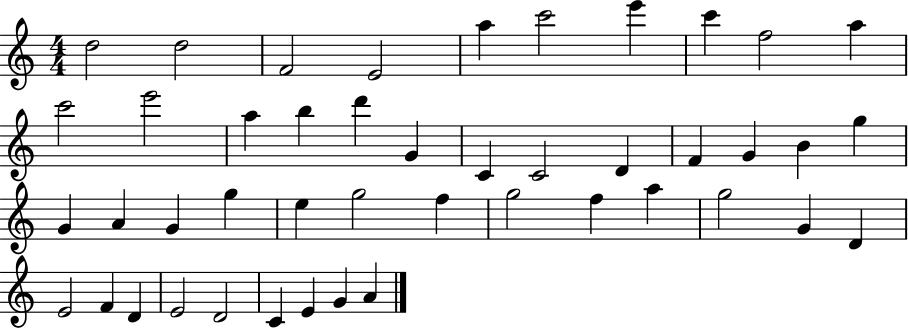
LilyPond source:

{
  \clef treble
  \numericTimeSignature
  \time 4/4
  \key c \major
  d''2 d''2 | f'2 e'2 | a''4 c'''2 e'''4 | c'''4 f''2 a''4 | \break c'''2 e'''2 | a''4 b''4 d'''4 g'4 | c'4 c'2 d'4 | f'4 g'4 b'4 g''4 | \break g'4 a'4 g'4 g''4 | e''4 g''2 f''4 | g''2 f''4 a''4 | g''2 g'4 d'4 | \break e'2 f'4 d'4 | e'2 d'2 | c'4 e'4 g'4 a'4 | \bar "|."
}